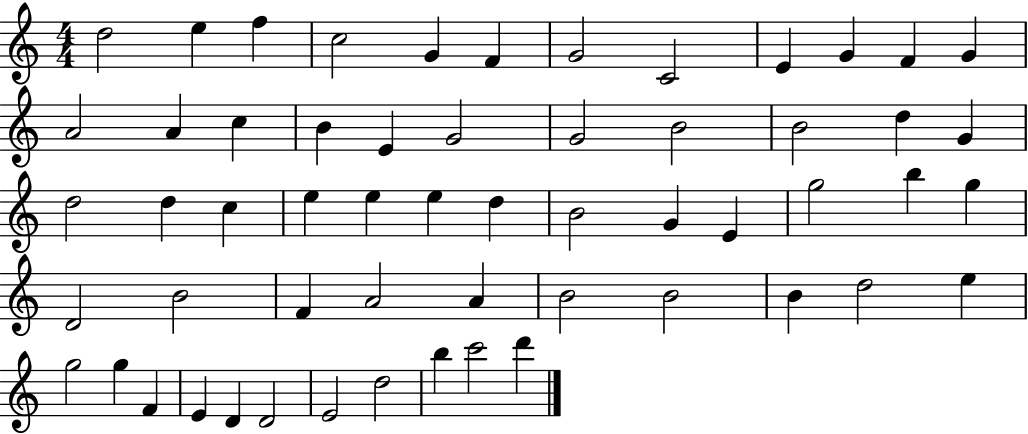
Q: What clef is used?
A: treble